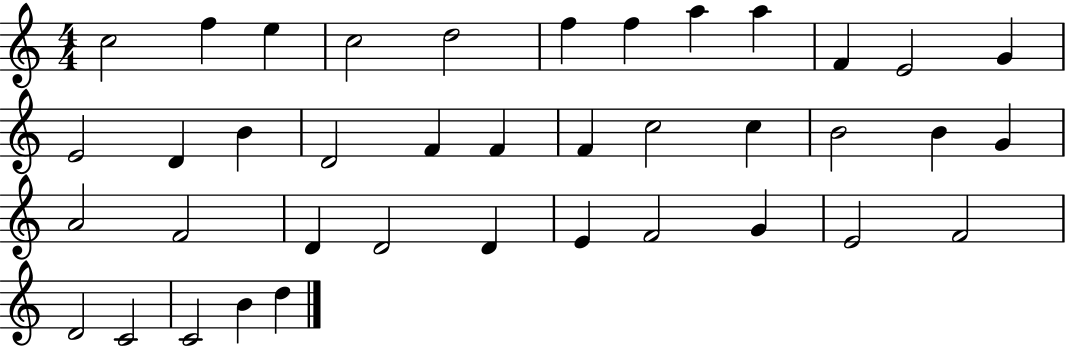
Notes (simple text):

C5/h F5/q E5/q C5/h D5/h F5/q F5/q A5/q A5/q F4/q E4/h G4/q E4/h D4/q B4/q D4/h F4/q F4/q F4/q C5/h C5/q B4/h B4/q G4/q A4/h F4/h D4/q D4/h D4/q E4/q F4/h G4/q E4/h F4/h D4/h C4/h C4/h B4/q D5/q